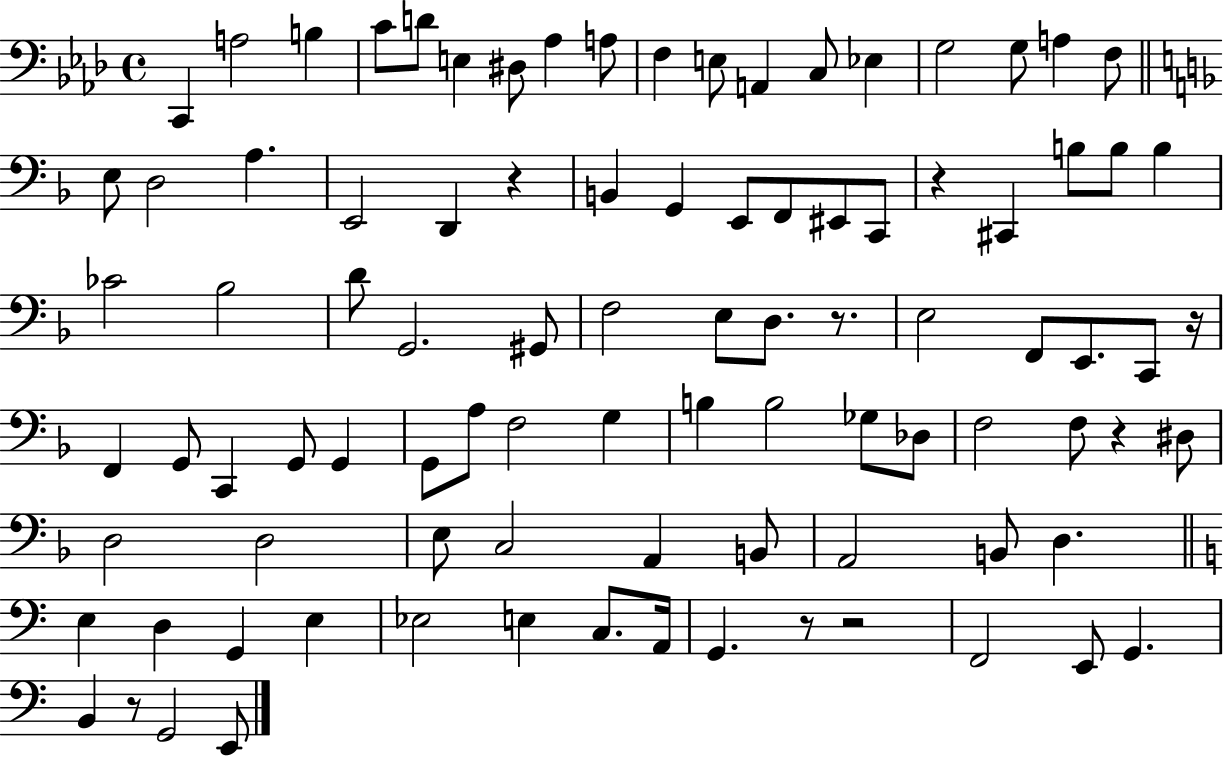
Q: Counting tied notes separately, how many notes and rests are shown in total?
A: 93